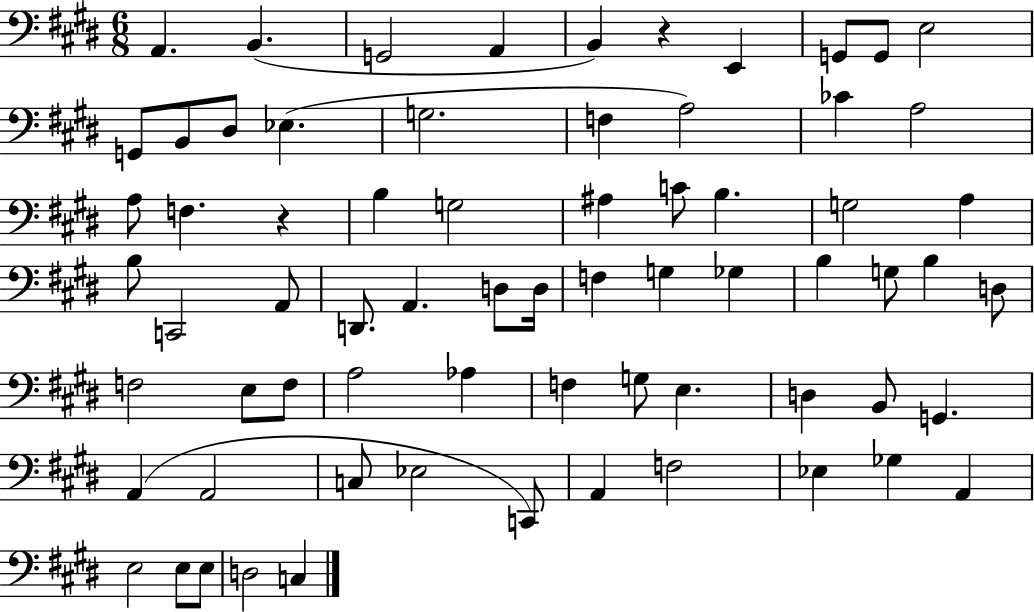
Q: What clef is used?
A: bass